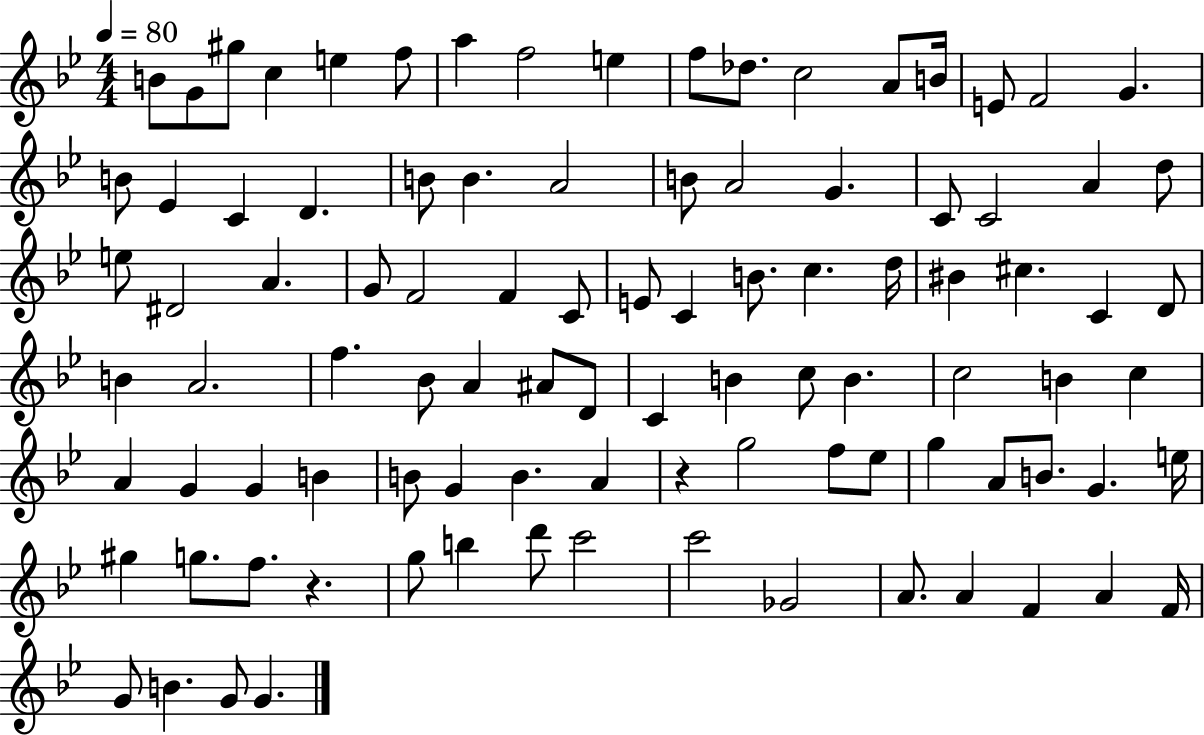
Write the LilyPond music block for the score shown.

{
  \clef treble
  \numericTimeSignature
  \time 4/4
  \key bes \major
  \tempo 4 = 80
  b'8 g'8 gis''8 c''4 e''4 f''8 | a''4 f''2 e''4 | f''8 des''8. c''2 a'8 b'16 | e'8 f'2 g'4. | \break b'8 ees'4 c'4 d'4. | b'8 b'4. a'2 | b'8 a'2 g'4. | c'8 c'2 a'4 d''8 | \break e''8 dis'2 a'4. | g'8 f'2 f'4 c'8 | e'8 c'4 b'8. c''4. d''16 | bis'4 cis''4. c'4 d'8 | \break b'4 a'2. | f''4. bes'8 a'4 ais'8 d'8 | c'4 b'4 c''8 b'4. | c''2 b'4 c''4 | \break a'4 g'4 g'4 b'4 | b'8 g'4 b'4. a'4 | r4 g''2 f''8 ees''8 | g''4 a'8 b'8. g'4. e''16 | \break gis''4 g''8. f''8. r4. | g''8 b''4 d'''8 c'''2 | c'''2 ges'2 | a'8. a'4 f'4 a'4 f'16 | \break g'8 b'4. g'8 g'4. | \bar "|."
}